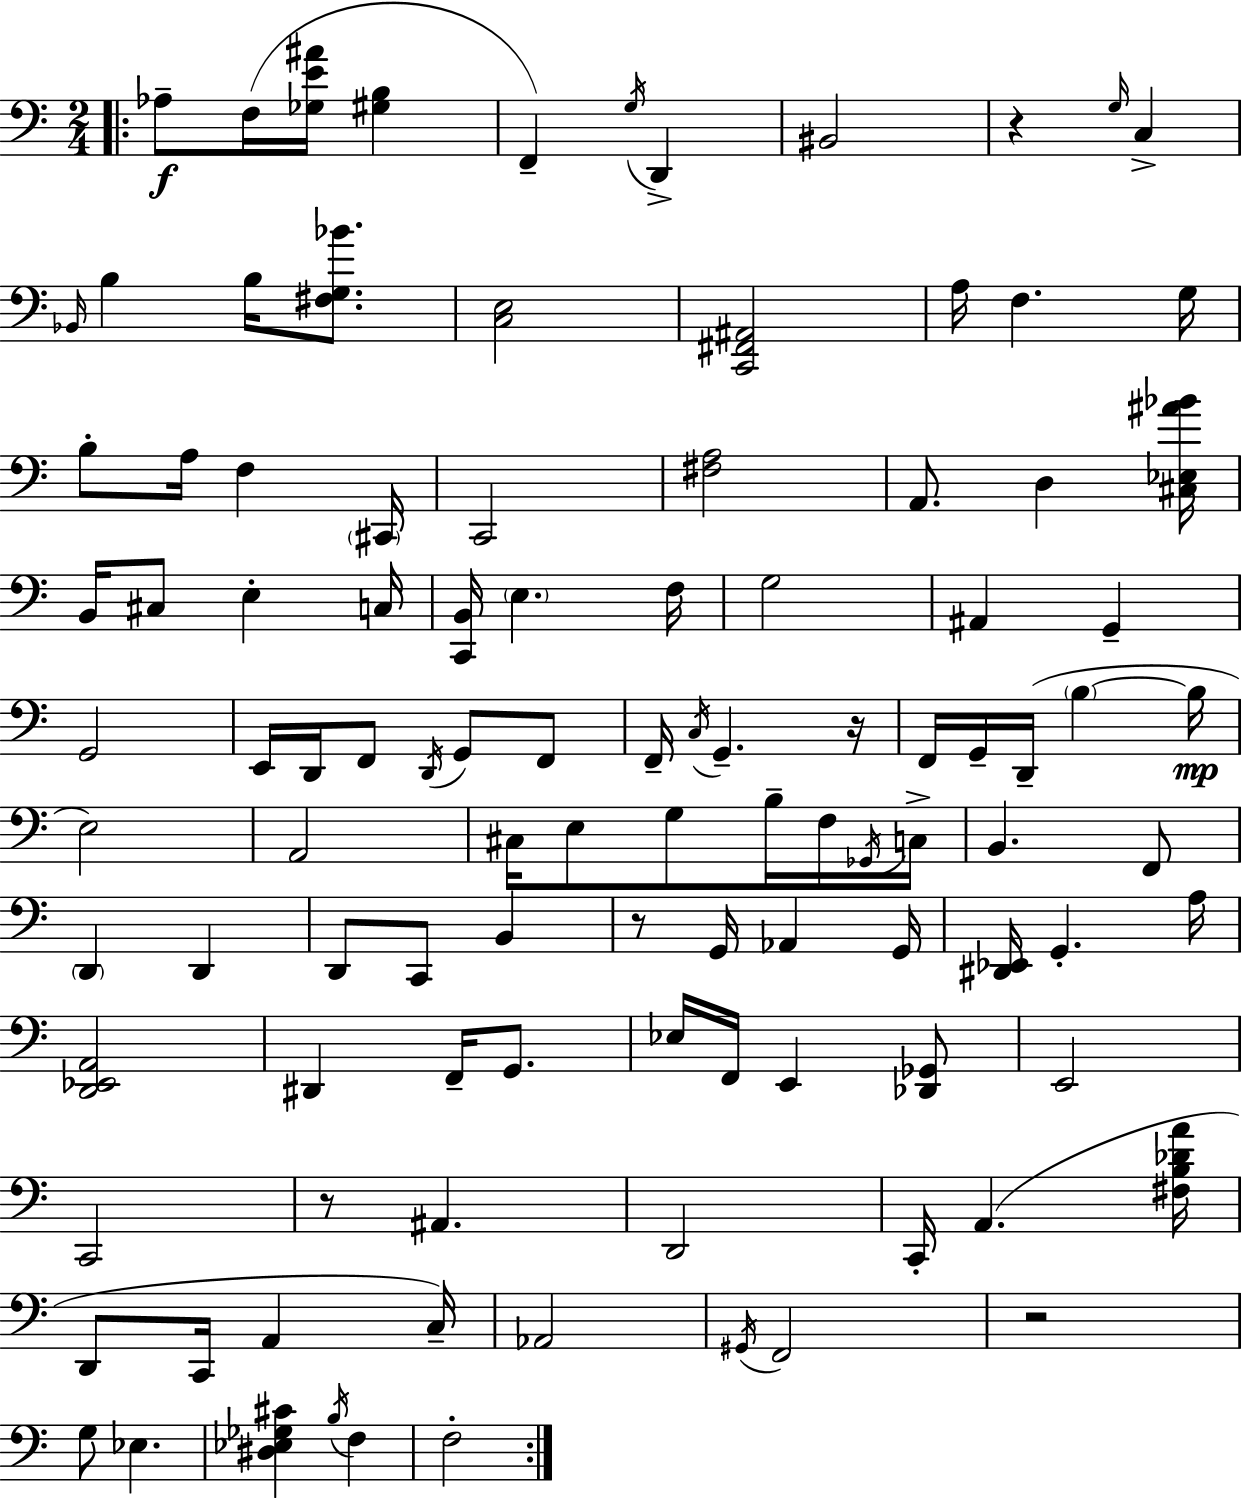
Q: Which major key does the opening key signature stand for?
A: C major